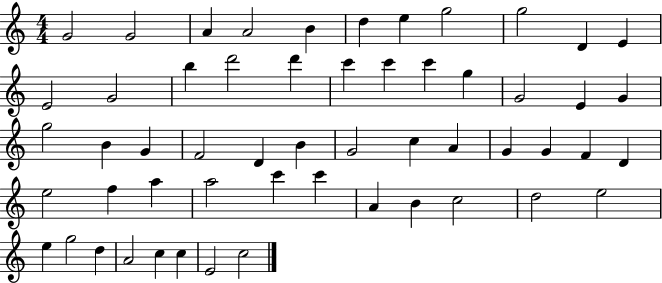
{
  \clef treble
  \numericTimeSignature
  \time 4/4
  \key c \major
  g'2 g'2 | a'4 a'2 b'4 | d''4 e''4 g''2 | g''2 d'4 e'4 | \break e'2 g'2 | b''4 d'''2 d'''4 | c'''4 c'''4 c'''4 g''4 | g'2 e'4 g'4 | \break g''2 b'4 g'4 | f'2 d'4 b'4 | g'2 c''4 a'4 | g'4 g'4 f'4 d'4 | \break e''2 f''4 a''4 | a''2 c'''4 c'''4 | a'4 b'4 c''2 | d''2 e''2 | \break e''4 g''2 d''4 | a'2 c''4 c''4 | e'2 c''2 | \bar "|."
}